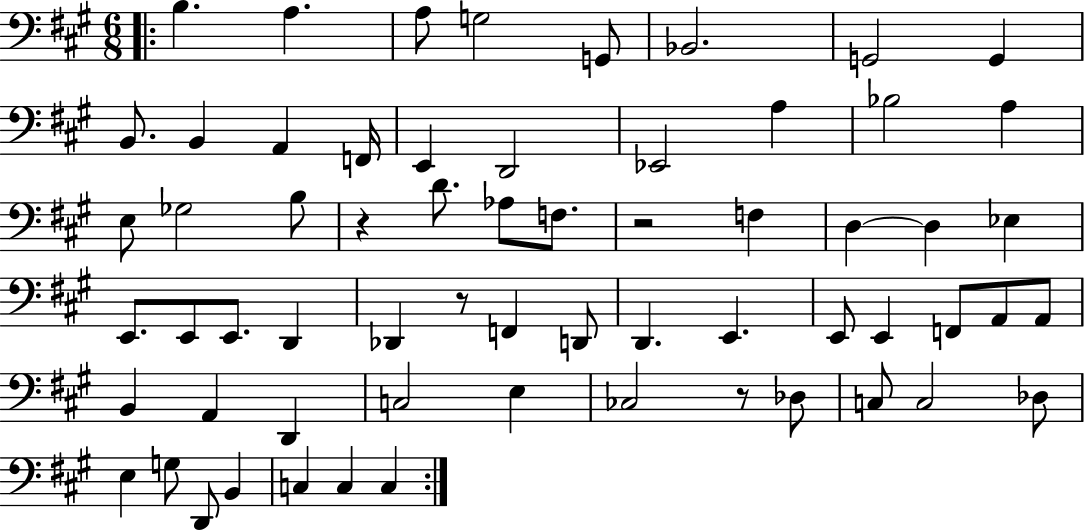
B3/q. A3/q. A3/e G3/h G2/e Bb2/h. G2/h G2/q B2/e. B2/q A2/q F2/s E2/q D2/h Eb2/h A3/q Bb3/h A3/q E3/e Gb3/h B3/e R/q D4/e. Ab3/e F3/e. R/h F3/q D3/q D3/q Eb3/q E2/e. E2/e E2/e. D2/q Db2/q R/e F2/q D2/e D2/q. E2/q. E2/e E2/q F2/e A2/e A2/e B2/q A2/q D2/q C3/h E3/q Cb3/h R/e Db3/e C3/e C3/h Db3/e E3/q G3/e D2/e B2/q C3/q C3/q C3/q